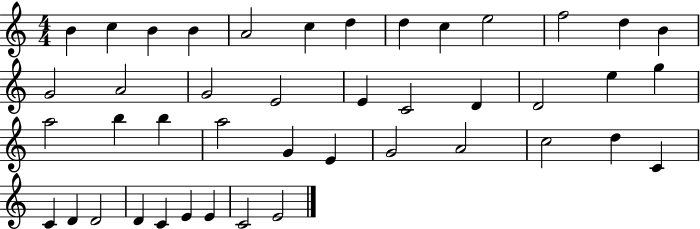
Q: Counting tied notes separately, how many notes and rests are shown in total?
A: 43